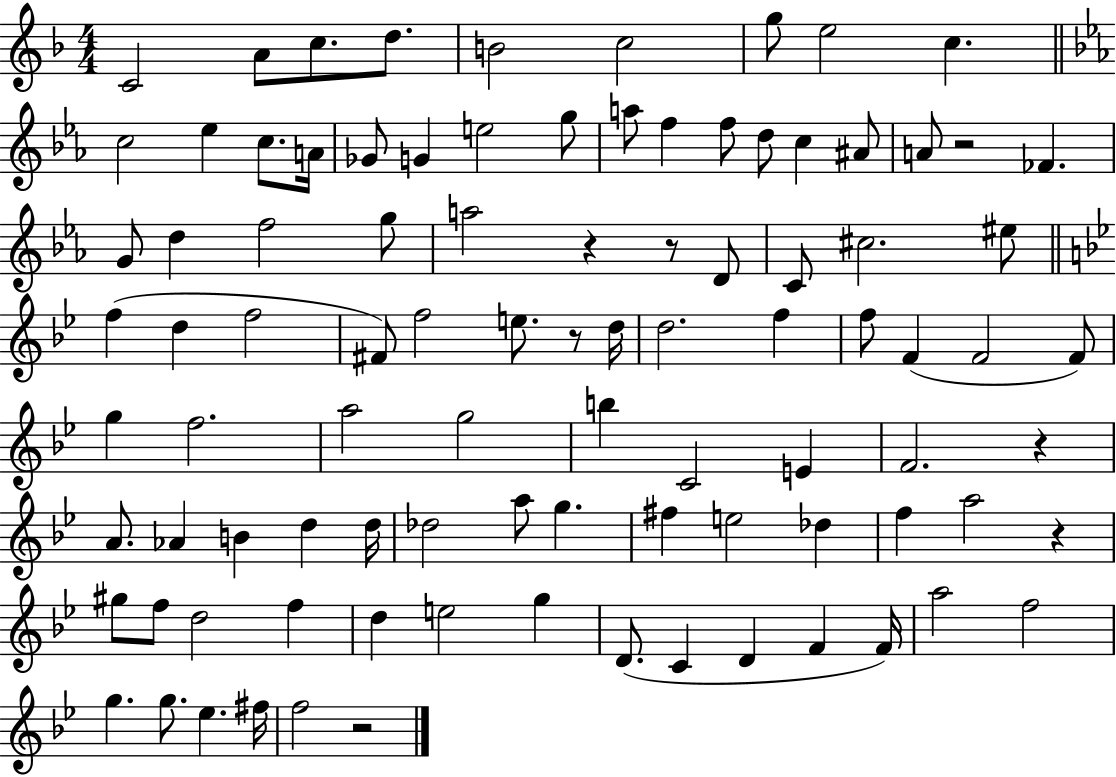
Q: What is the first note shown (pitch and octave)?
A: C4